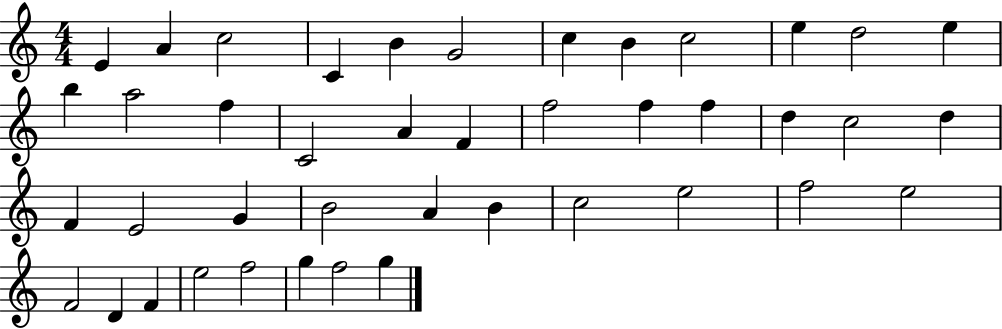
X:1
T:
M:4/4
L:1/8
K:C
E2 A2 c4 | C2 B2 G4 | c2 B2 c4 | e2 d4 e2 |
b2 a4 f2 | C4 A2 F2 | f4 f2 f2 | d2 c4 d2 |
F2 E4 G2 | B4 A2 B2 | c4 e4 | f4 e4 |
F4 D2 F2 | e4 f4 | g2 f4 g2 |]